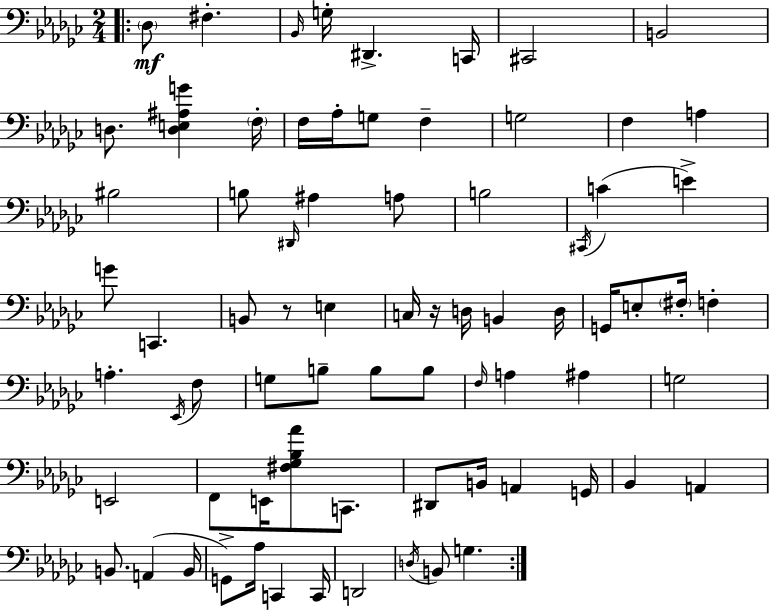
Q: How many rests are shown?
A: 2